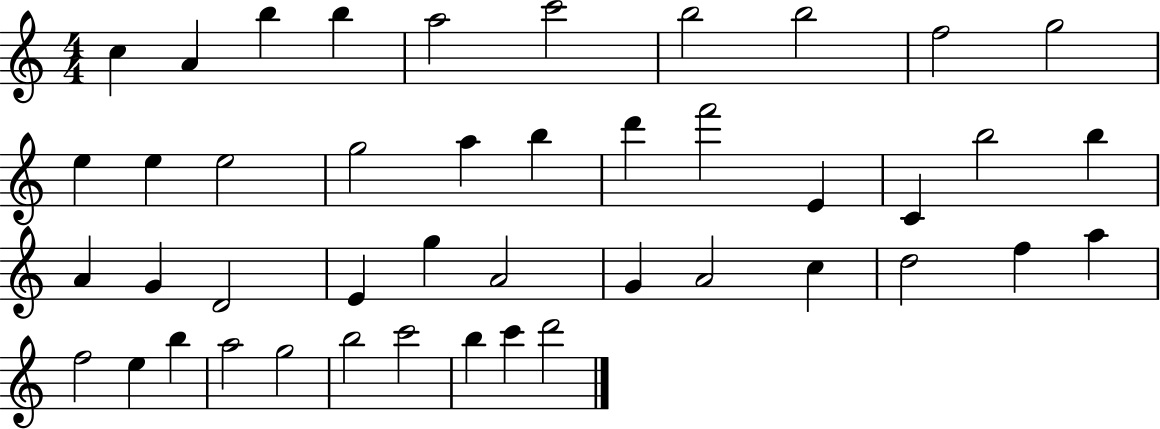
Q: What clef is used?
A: treble